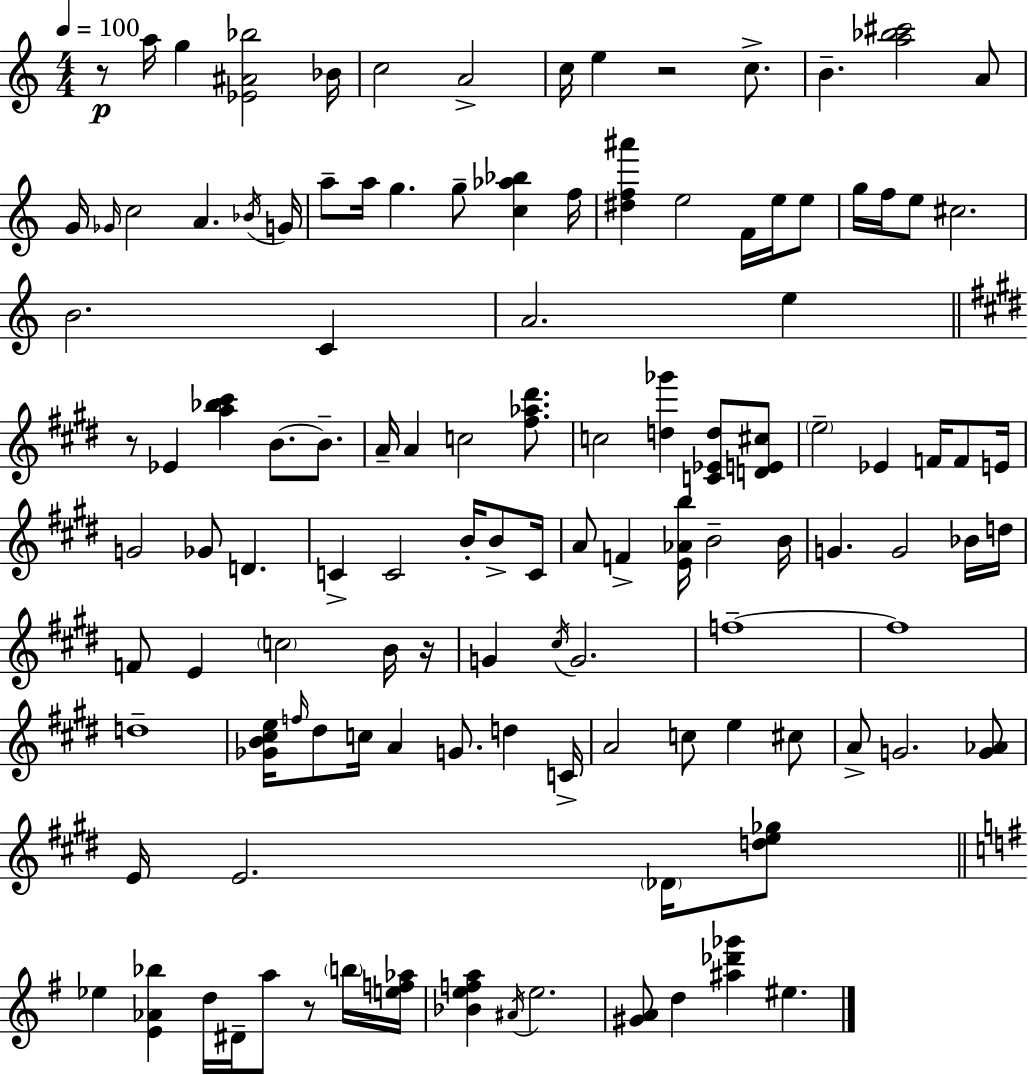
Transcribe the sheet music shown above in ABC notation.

X:1
T:
M:4/4
L:1/8
Q:1/4=100
K:C
!p!z a/2 g2 [_E^A_b]4 _B/2 | c4 !accent!A4 | c/2 e2 z4 !accent!c3/2 | !tenuto!B3 [a_b^c']4 A |
G/2 {_G/2} c4 A3 {/_B/2} =G/2 | !tenuto!a a/2 g3 !tenuto!g [c_a_b]2 f/2 | [^df^a']2 e4 F/2 e/2 e | g/2 f/2 e ^c6 |
B6 C2 | A6 e2 ||
K:E
z _E2 [a_bc']2 =B3/2- !tenuto!=B3/2 | !tenuto!A/2 A2 =c4 [f_ad']3/2 | =c4 [=d_g']2 [=C_E=d] [=D=E^c] | !tenuto!e4 _E2 =F/2 =F =E/2 |
=G4 _G =D3 | !accent!=C2 =C4 .B/2 !accent!B =C/2 | A !accent!=F2 [E_Ab]/2 !tenuto!B4 B/2 | =G3 =G4 _B/2 =d/2 |
=F E2 =c4 B/2 z/2 | =G2 {/c/2} =G6 | !tenuto!=f8- | =f8 |
!tenuto!=d8 | [_GBce]/2 {=f/2} d =c/2 A2 =G3/2 =d2 !accent!=C/2 | A4 =c e2 ^c | !accent!A =G6 [=G_A] |
E/2 E6 _D/2 [=de_g] ||
K:Em
_e2 [=E_A_b]2 d/2 !tenuto!^D/2 =a z =b/2 [=e=f_a]/2 | [_Be=fa]2 {/^A/2} e6 | [^GA] d2 [^a_d'_g']2 ^e3 |]